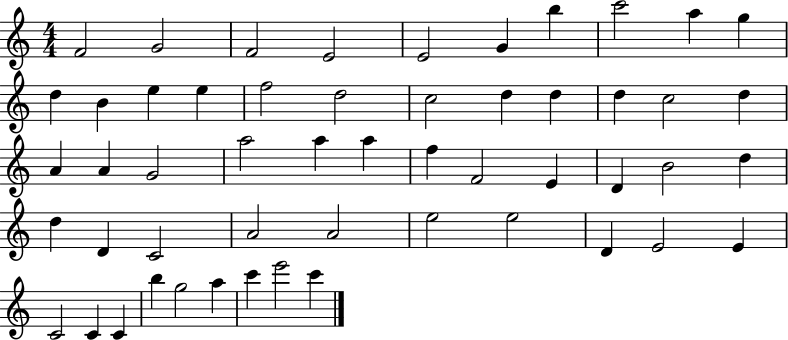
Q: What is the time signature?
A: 4/4